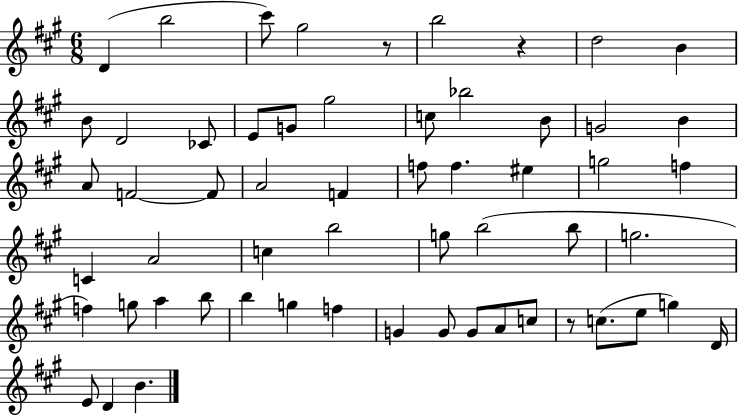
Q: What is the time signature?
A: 6/8